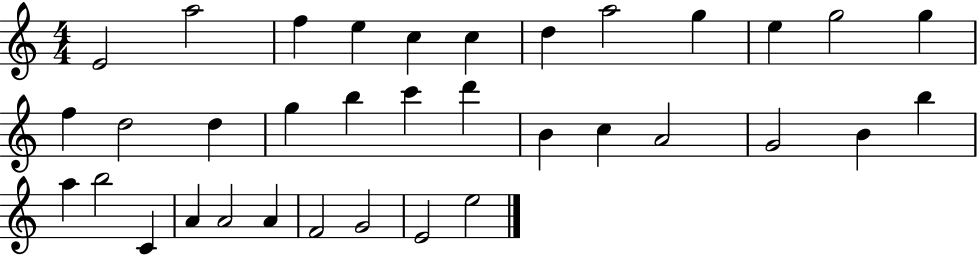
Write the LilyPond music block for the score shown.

{
  \clef treble
  \numericTimeSignature
  \time 4/4
  \key c \major
  e'2 a''2 | f''4 e''4 c''4 c''4 | d''4 a''2 g''4 | e''4 g''2 g''4 | \break f''4 d''2 d''4 | g''4 b''4 c'''4 d'''4 | b'4 c''4 a'2 | g'2 b'4 b''4 | \break a''4 b''2 c'4 | a'4 a'2 a'4 | f'2 g'2 | e'2 e''2 | \break \bar "|."
}